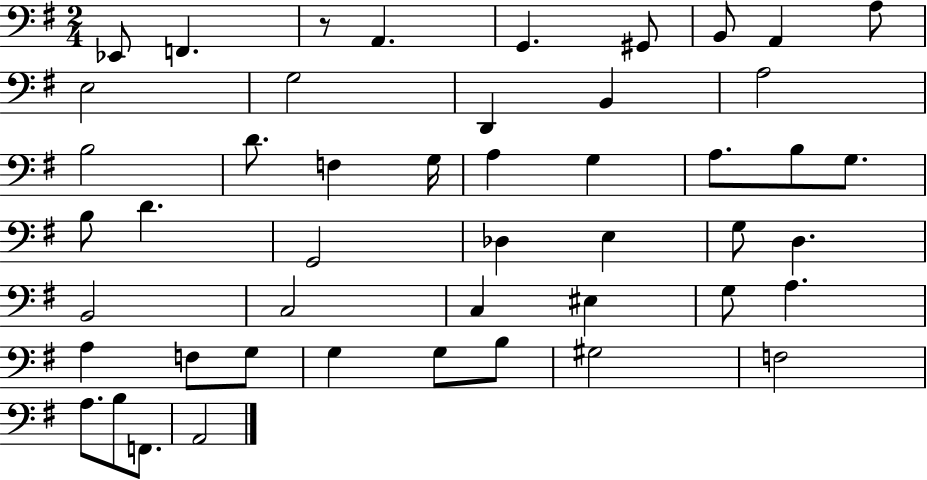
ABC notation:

X:1
T:
M:2/4
L:1/8
K:G clef=bass
_E,, =F,,3 | z A,,3 | G,,3 ^G,, | B,, A,,2 A, |
E,4 | G,4 | D,,2 B,,2 | A,4 |
B,4 | D3/2 =F,2 G,/2 | A,2 G,2 | A,3/2 B, G,3/2 |
B, D3 | G,,4 | _D,2 E,2 | G, D,3 |
B,,4 | C,4 | C,2 ^E,2 | G, A,3 |
A,2 =F, G, | G,2 G, B, | ^G,4 | =F,4 |
A,3/2 B, =F,,3/2 | A,,4 |]